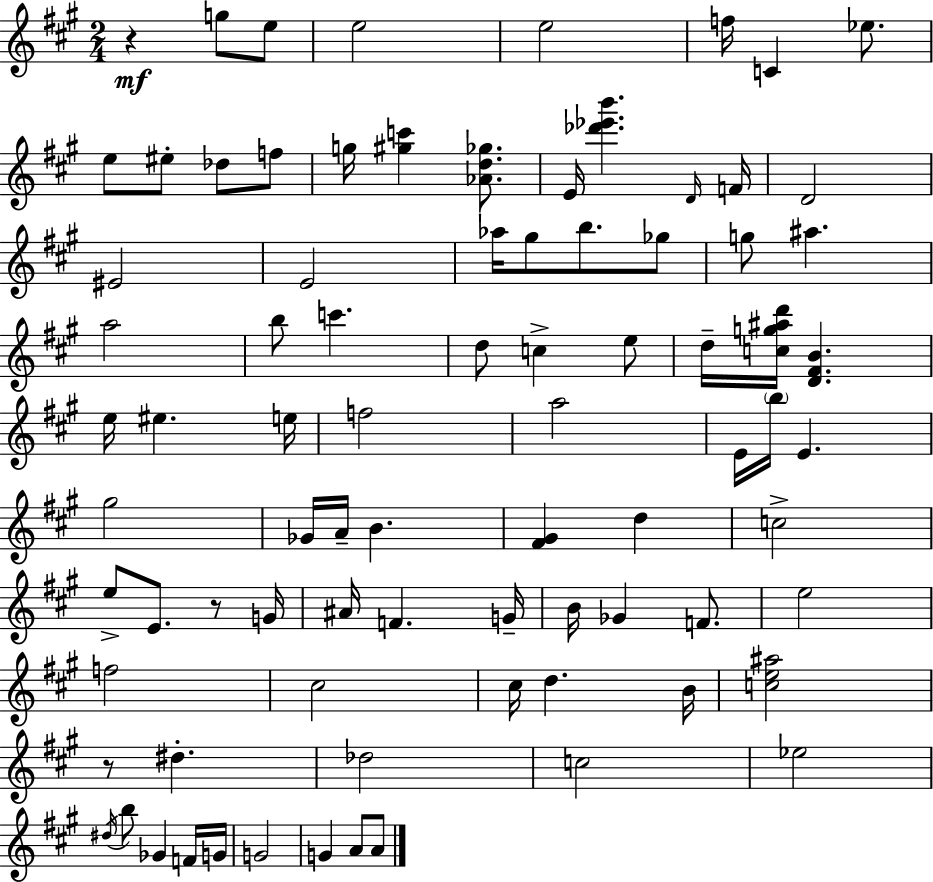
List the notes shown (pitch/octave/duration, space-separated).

R/q G5/e E5/e E5/h E5/h F5/s C4/q Eb5/e. E5/e E#5/e Db5/e F5/e G5/s [G#5,C6]/q [Ab4,D5,Gb5]/e. E4/s [Db6,Eb6,B6]/q. {D4/s} F4/s D4/h E#4/h E4/h Ab5/s G#5/e B5/e. Gb5/e G5/e A#5/q. A5/h B5/e C6/q. D5/e C5/q E5/e D5/s [C5,G5,A#5,D6]/s [D4,F#4,B4]/q. E5/s E#5/q. E5/s F5/h A5/h E4/s B5/s E4/q. G#5/h Gb4/s A4/s B4/q. [F#4,G#4]/q D5/q C5/h E5/e E4/e. R/e G4/s A#4/s F4/q. G4/s B4/s Gb4/q F4/e. E5/h F5/h C#5/h C#5/s D5/q. B4/s [C5,E5,A#5]/h R/e D#5/q. Db5/h C5/h Eb5/h {D#5/s} B5/e Gb4/q F4/s G4/s G4/h G4/q A4/e A4/e